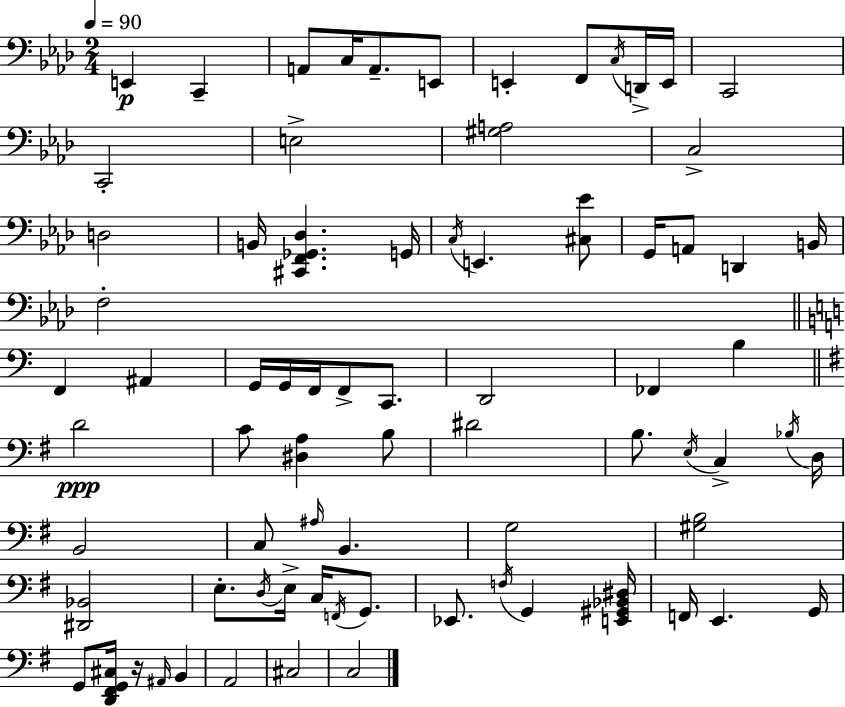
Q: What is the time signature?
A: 2/4